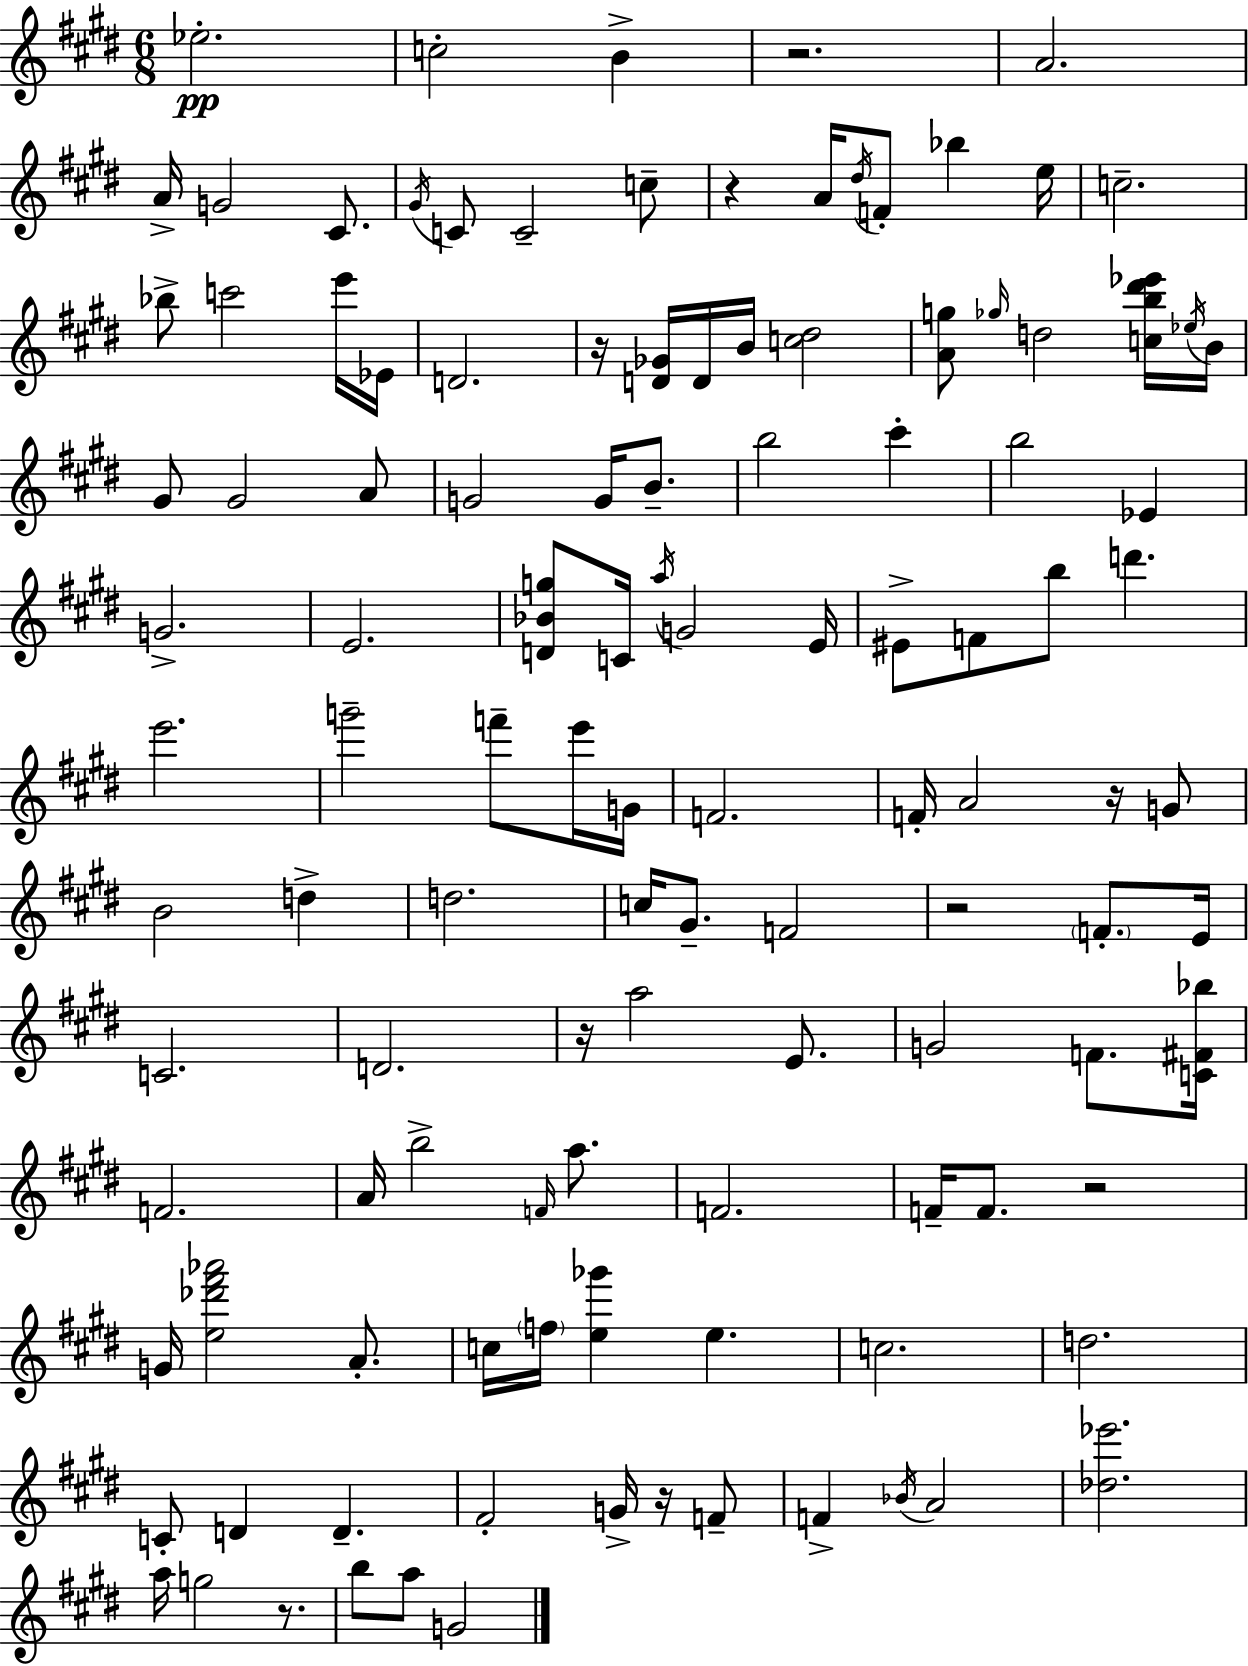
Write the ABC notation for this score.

X:1
T:
M:6/8
L:1/8
K:E
!pp!._e6 | .=c4 !accent!B2 | z6 | A6 |
!accent!A/2 =G4 C3/2 | {/G/2} =C !tenuto!=C4 !tenuto!=c | z2 A/2 {/d/2} .=F _b2 e/2 | !tenuto!=c6 |
!accent!_b =c'4 e'/2 _E/2 | =D6 | z/2 [=D_G]/2 =D/2 B/2 [=c^d]4 | [A=g] {_g/2} =d4 [=cb^d'_e']/2 {/_e/2} B/2 |
G G4 A | =G4 =G/2 !tenuto!B3/2 | b4 .c'2 | b4 _E2 |
!accent!=G6 | E6 | [=D_B=g] =C/2 {/a/2} =G4 E/2 | !accent!^E =F b =d'3 |
e'6 | !tenuto!=g'4 !tenuto!=f' e'/2 =G/2 | =F6 | .=F/2 A4 z/2 =G |
B4 !accent!=d2 | =d6 | =c/2 !tenuto!G3/2 =F4 | z4 .=F3/2 E/2 |
=C6 | =D6 | z/2 a4 E3/2 | =G4 =F3/2 [=C^F_b]/2 |
=F6 | A/2 !accent!b4 {=F/2} a3/2 | =F6 | !tenuto!=F/2 =F3/2 z4 |
=G/2 [e_d'f'_a']4 .=A3/2 | =c/2 =f/2 [e_g']2 e3 | =c6 | =d6 |
.=C =D2 !tenuto!=D3 | .F4 !accent!=G/2 z/2 !tenuto!=F | !accent!=F2 {/_B/2} A4 | [_d_e']6 |
a/2 =g4 z3/2 | b a =G4 |]